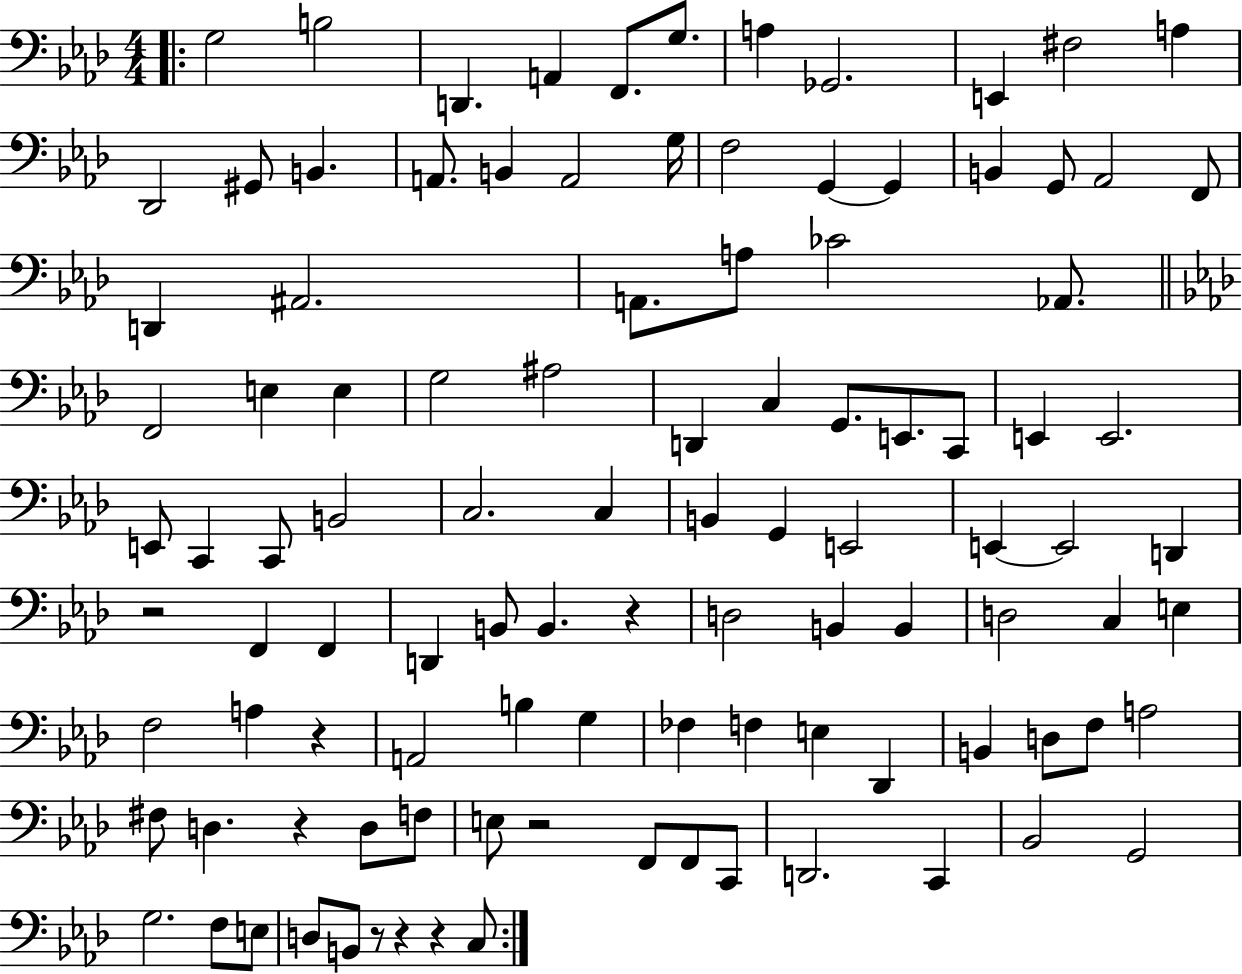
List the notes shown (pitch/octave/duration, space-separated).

G3/h B3/h D2/q. A2/q F2/e. G3/e. A3/q Gb2/h. E2/q F#3/h A3/q Db2/h G#2/e B2/q. A2/e. B2/q A2/h G3/s F3/h G2/q G2/q B2/q G2/e Ab2/h F2/e D2/q A#2/h. A2/e. A3/e Cb4/h Ab2/e. F2/h E3/q E3/q G3/h A#3/h D2/q C3/q G2/e. E2/e. C2/e E2/q E2/h. E2/e C2/q C2/e B2/h C3/h. C3/q B2/q G2/q E2/h E2/q E2/h D2/q R/h F2/q F2/q D2/q B2/e B2/q. R/q D3/h B2/q B2/q D3/h C3/q E3/q F3/h A3/q R/q A2/h B3/q G3/q Fb3/q F3/q E3/q Db2/q B2/q D3/e F3/e A3/h F#3/e D3/q. R/q D3/e F3/e E3/e R/h F2/e F2/e C2/e D2/h. C2/q Bb2/h G2/h G3/h. F3/e E3/e D3/e B2/e R/e R/q R/q C3/e